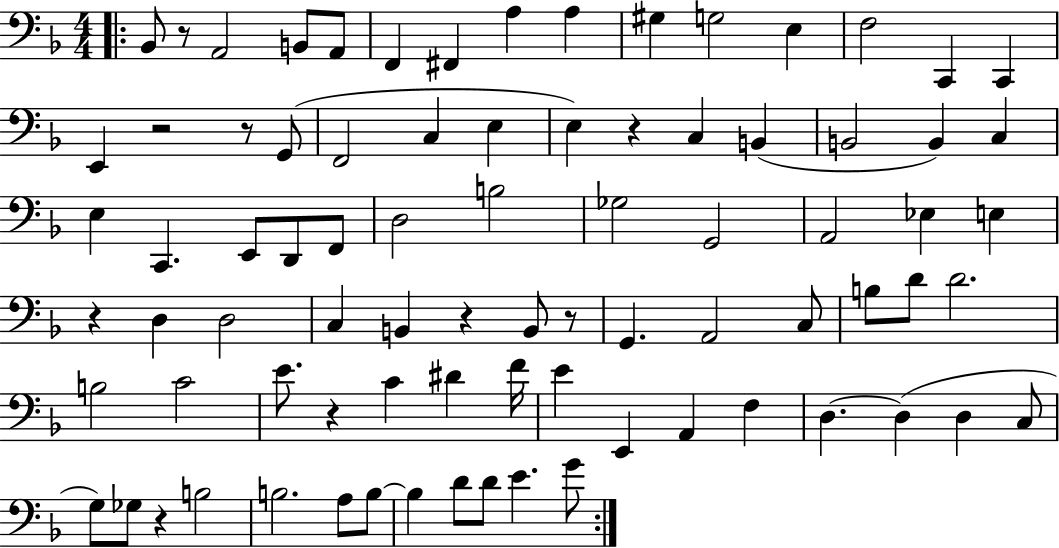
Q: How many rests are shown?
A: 9